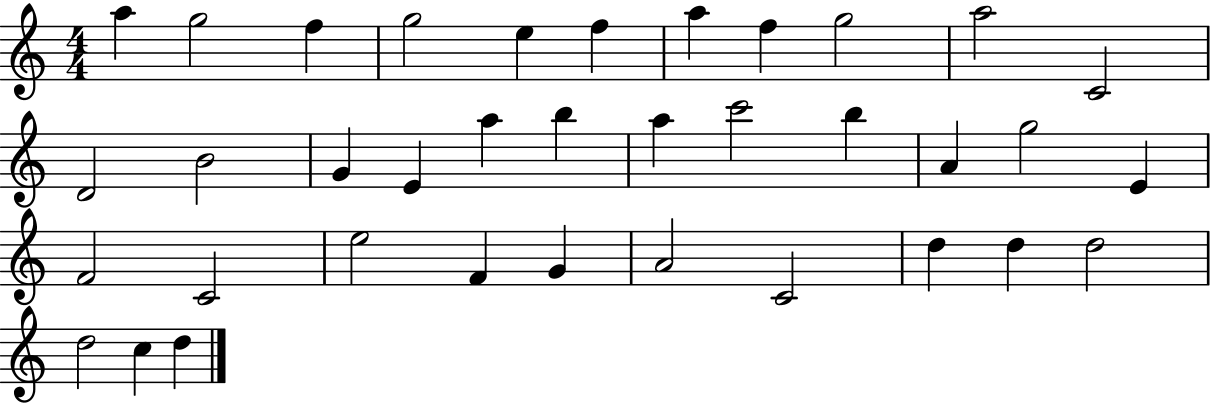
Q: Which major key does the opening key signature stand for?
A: C major